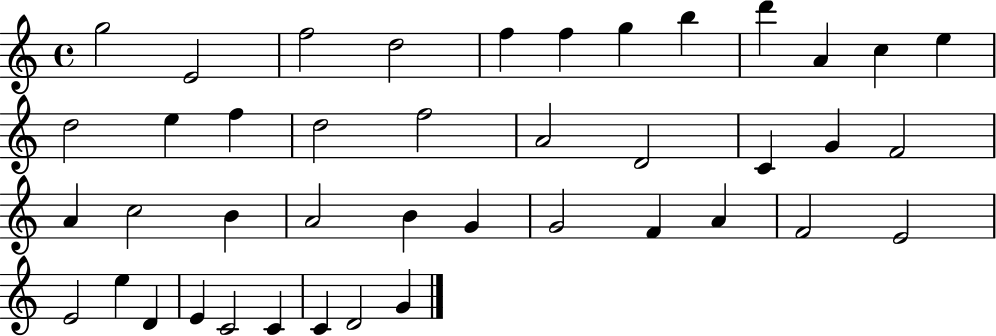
X:1
T:
M:C
L:1/8
K:C
g4 E4 | f4 d4 | f2 f2 g2 b2 | d'2 A2 c2 e2 |
d4 e2 f2 | d4 f4 | A4 D4 | C2 G2 F4 |
A2 c4 B2 | A4 B2 G2 | G4 F2 A2 | F4 E4 |
E4 e2 D2 | E2 C4 C2 | C2 D4 G2 |]